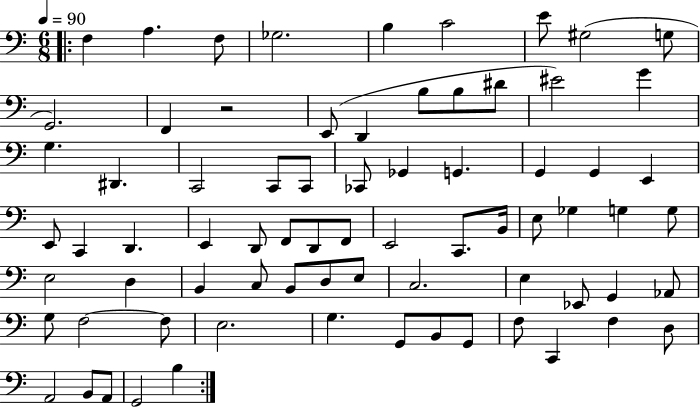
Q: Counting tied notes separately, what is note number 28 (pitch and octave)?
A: G2